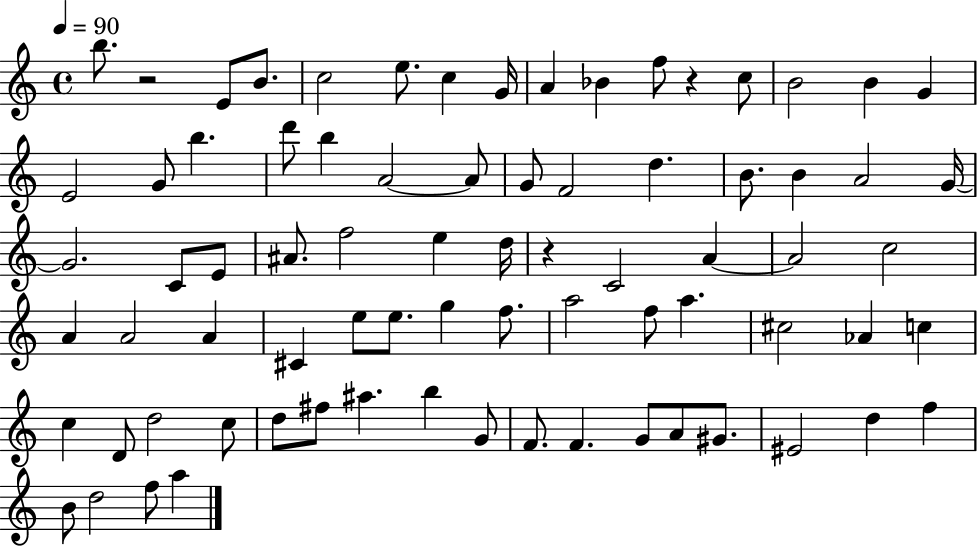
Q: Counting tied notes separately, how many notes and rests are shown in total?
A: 77